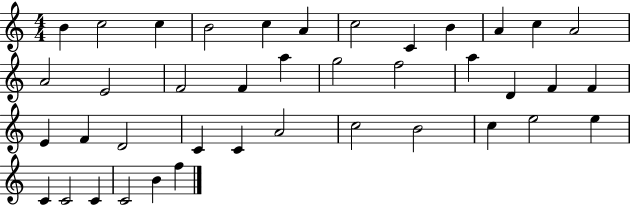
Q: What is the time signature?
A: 4/4